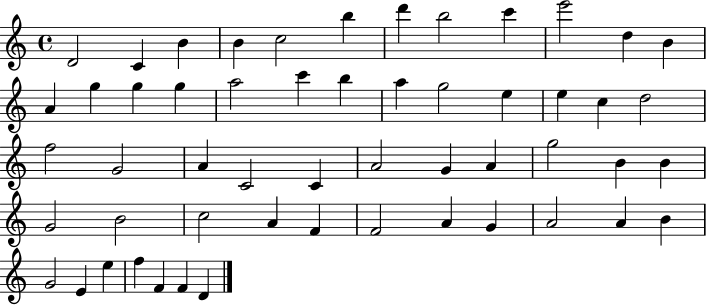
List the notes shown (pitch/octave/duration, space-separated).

D4/h C4/q B4/q B4/q C5/h B5/q D6/q B5/h C6/q E6/h D5/q B4/q A4/q G5/q G5/q G5/q A5/h C6/q B5/q A5/q G5/h E5/q E5/q C5/q D5/h F5/h G4/h A4/q C4/h C4/q A4/h G4/q A4/q G5/h B4/q B4/q G4/h B4/h C5/h A4/q F4/q F4/h A4/q G4/q A4/h A4/q B4/q G4/h E4/q E5/q F5/q F4/q F4/q D4/q